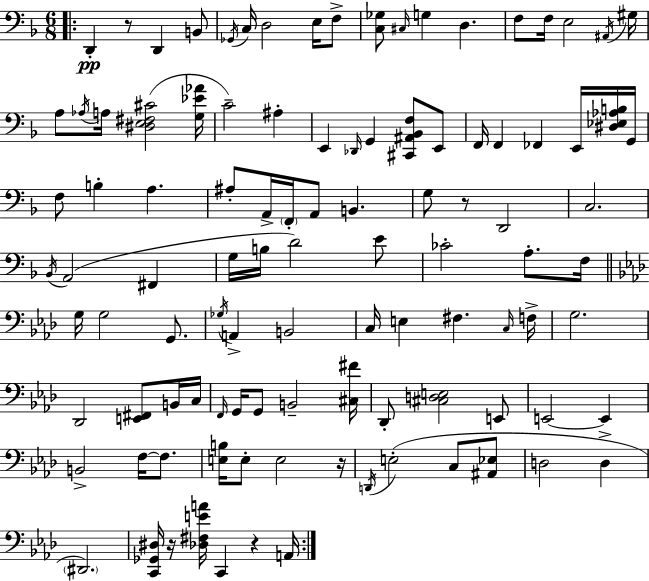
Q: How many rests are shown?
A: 5